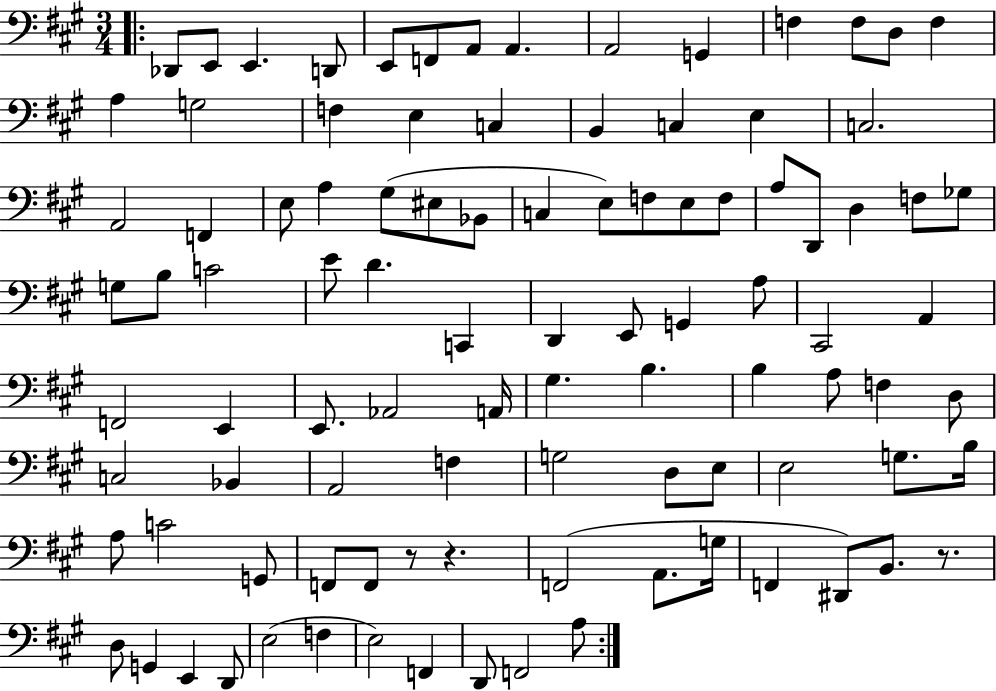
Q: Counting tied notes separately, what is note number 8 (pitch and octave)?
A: A2